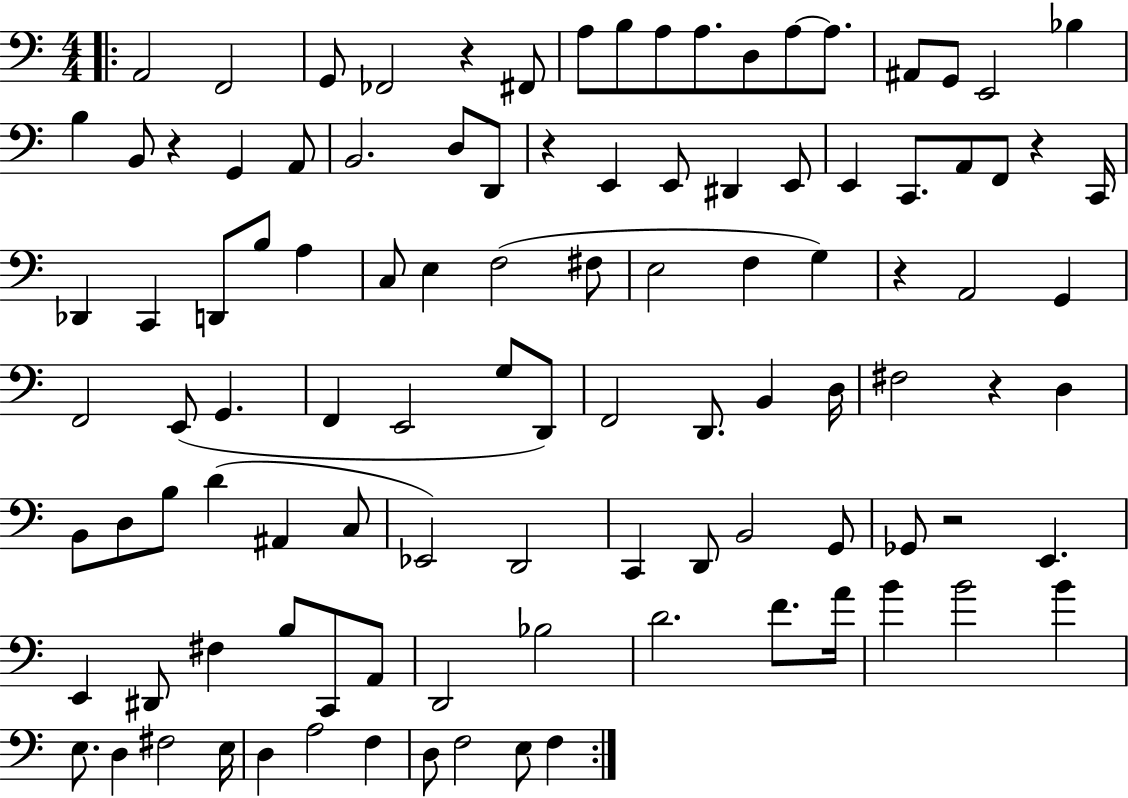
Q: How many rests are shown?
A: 7